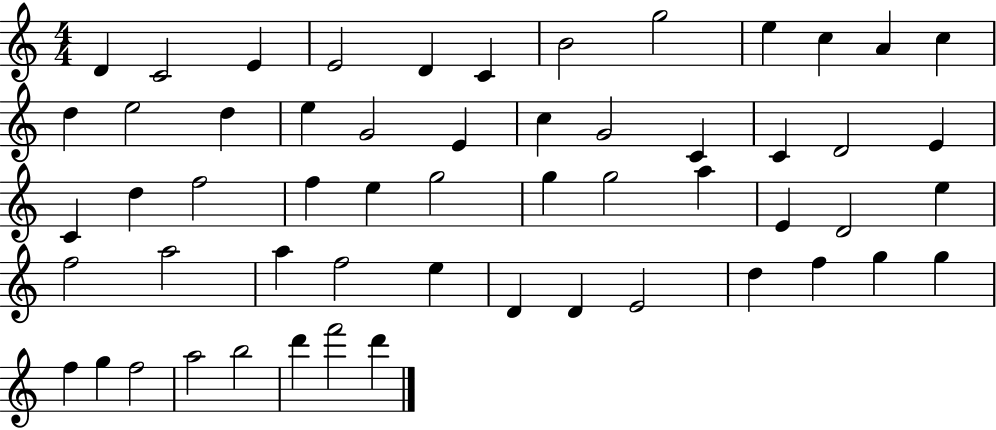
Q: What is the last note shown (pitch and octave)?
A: D6